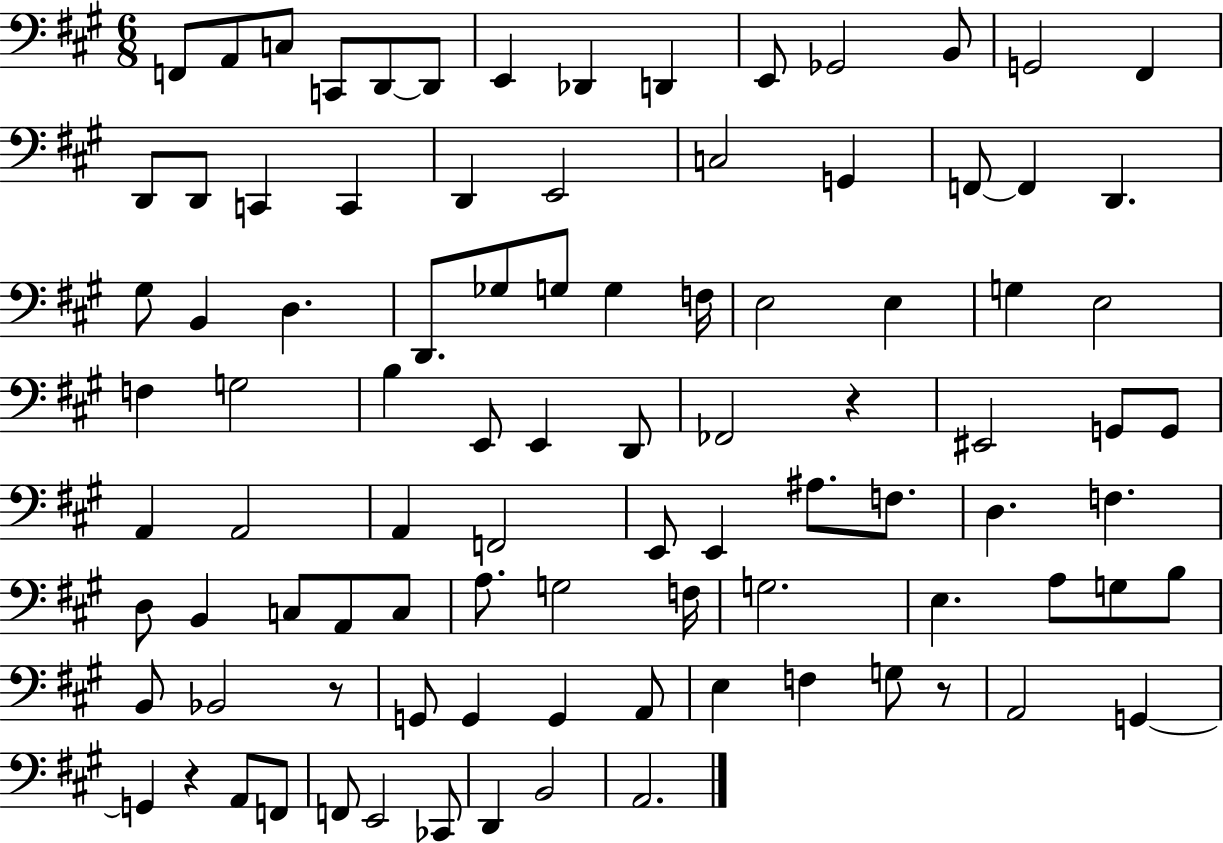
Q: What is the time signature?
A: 6/8